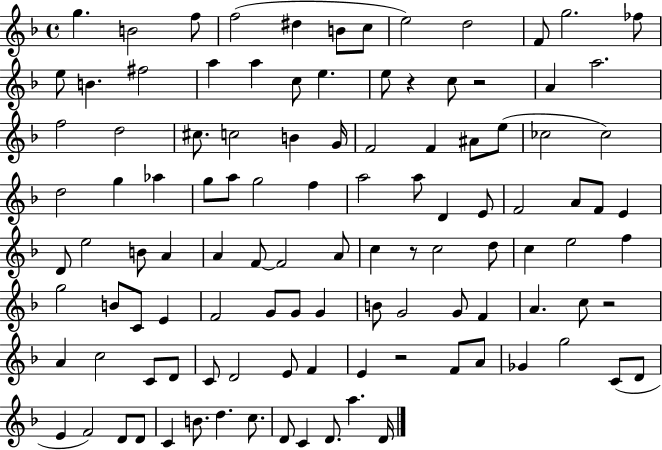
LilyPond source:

{
  \clef treble
  \time 4/4
  \defaultTimeSignature
  \key f \major
  g''4. b'2 f''8 | f''2( dis''4 b'8 c''8 | e''2) d''2 | f'8 g''2. fes''8 | \break e''8 b'4. fis''2 | a''4 a''4 c''8 e''4. | e''8 r4 c''8 r2 | a'4 a''2. | \break f''2 d''2 | cis''8. c''2 b'4 g'16 | f'2 f'4 ais'8 e''8( | ces''2 ces''2) | \break d''2 g''4 aes''4 | g''8 a''8 g''2 f''4 | a''2 a''8 d'4 e'8 | f'2 a'8 f'8 e'4 | \break d'8 e''2 b'8 a'4 | a'4 f'8~ f'2 a'8 | c''4 r8 c''2 d''8 | c''4 e''2 f''4 | \break g''2 b'8 c'8 e'4 | f'2 g'8 g'8 g'4 | b'8 g'2 g'8 f'4 | a'4. c''8 r2 | \break a'4 c''2 c'8 d'8 | c'8 d'2 e'8 f'4 | e'4 r2 f'8 a'8 | ges'4 g''2 c'8( d'8 | \break e'4 f'2) d'8 d'8 | c'4 b'8. d''4. c''8. | d'8 c'4 d'8. a''4. d'16 | \bar "|."
}